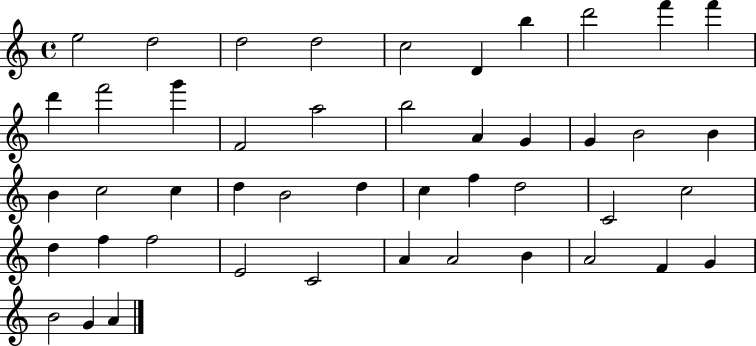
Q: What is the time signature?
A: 4/4